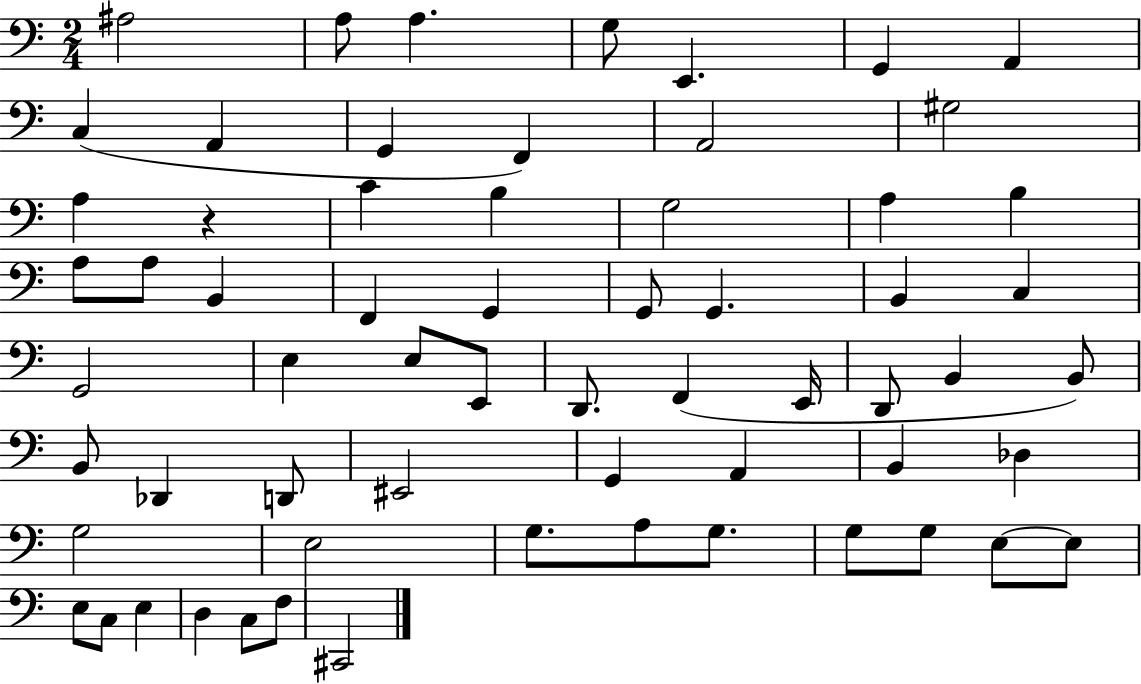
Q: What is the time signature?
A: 2/4